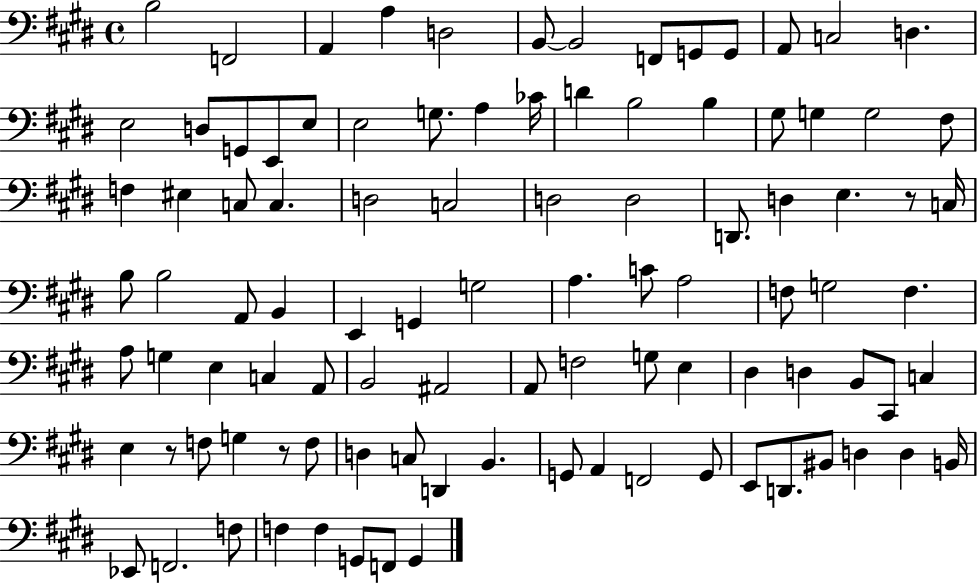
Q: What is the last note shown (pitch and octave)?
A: G2